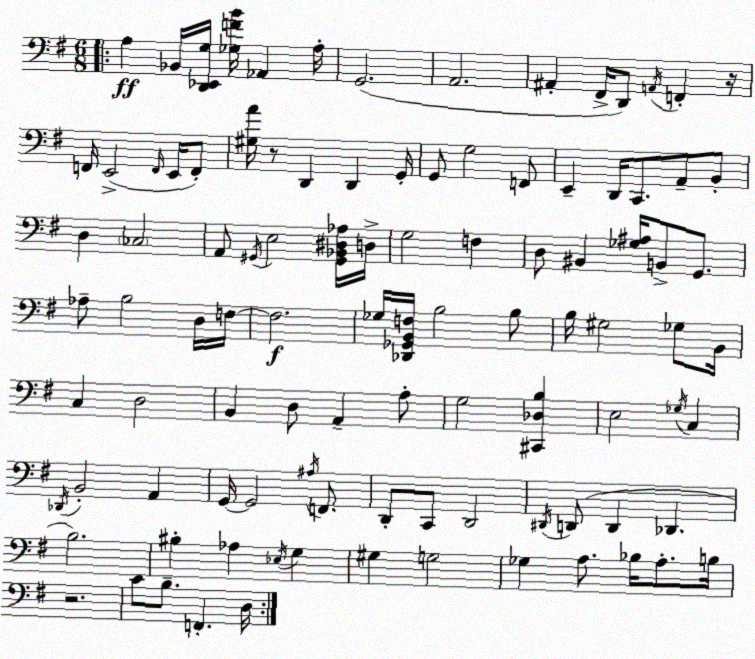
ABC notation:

X:1
T:
M:6/8
L:1/8
K:G clef=bass
|: !ff!A,2 _B,,/2 [D,,_E,,G,]/2 [_G,=F=B]/2 _A,,2 .=A,/2 | (G,,6 | A,,6 | .^A,,2 !accent!F,,/2 D,,) {/=A,,/2} .=F,,2 z/2 |
=F,,/2 (!accent!E,,4 {=F,,/2} E,,/2 .=F,,) | [^G,A]/2 z D,,2 D,,2 .=G,,/2 | G,, G,4 =F,, | !tenuto!E,,2 D,,/2 C,,3/2 !tenuto!A,, .B,, |
D,2 _C,4 | A,, {/^G,,/2} E,4 [^G,,_B,,^D,_A,]/2 !accent!=D,/2 | G,4 =F,2 | D, ^B,,2 [_G,^A,]/2 !accent!=B,, =G,,3/2 |
!tenuto!_A, B,4 D,/2 =F,/2- | !f!=F,6 | _G,/2 [_D,,_G,,B,,=F,]/2 B,4 B, | B,/2 ^G,4 _G, B,,/2 |
C,2 D,4 | B,,2 D, !tenuto!A,,2 .A, | G,4 [^C,,_D,B,]2 | E,4 {/_G,/2} C,2 |
{/_D,,/2} .B,,4 A,,2 | G,,/2- G,,4 {/^A,/2} =F,,3/2 | .D,, C,, D,,4 | {/^D,,/2} (=D,, =D,,2 _D,,3 |
B,6) | .^B,2 _A,2 {/_E,/2} G,2 | ^G,2 =G,4 | _G,2 A,3/2 _B,/2 .A,3/2 =B,/2 |
z6 | C !tenuto!B,3/2 .=F,,3 D,/2 :|